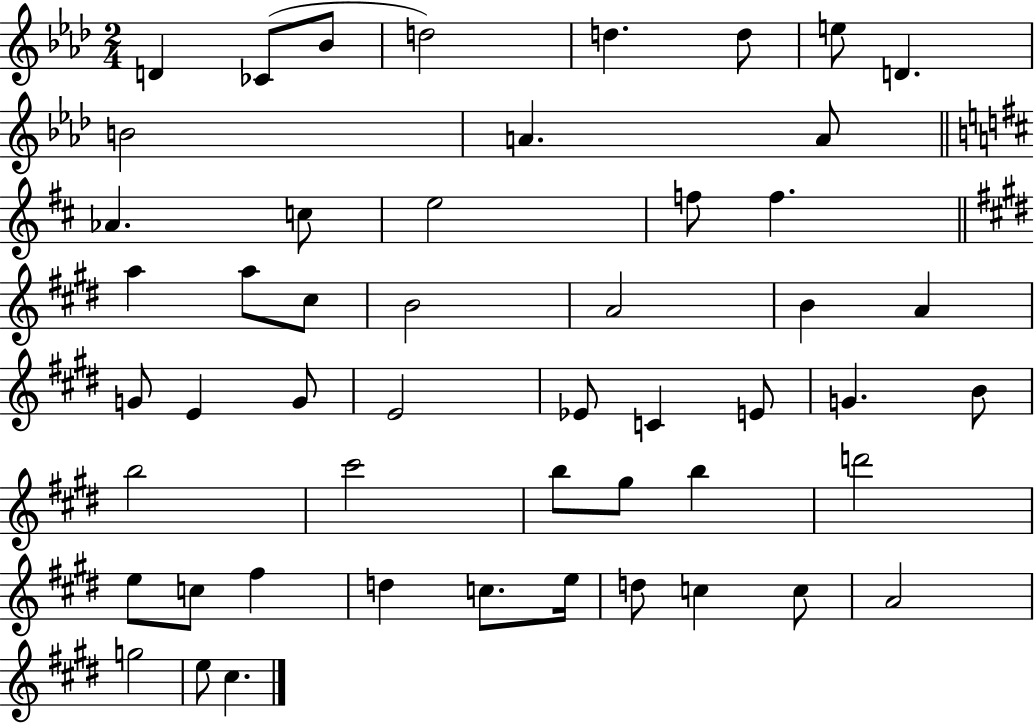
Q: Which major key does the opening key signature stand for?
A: Ab major